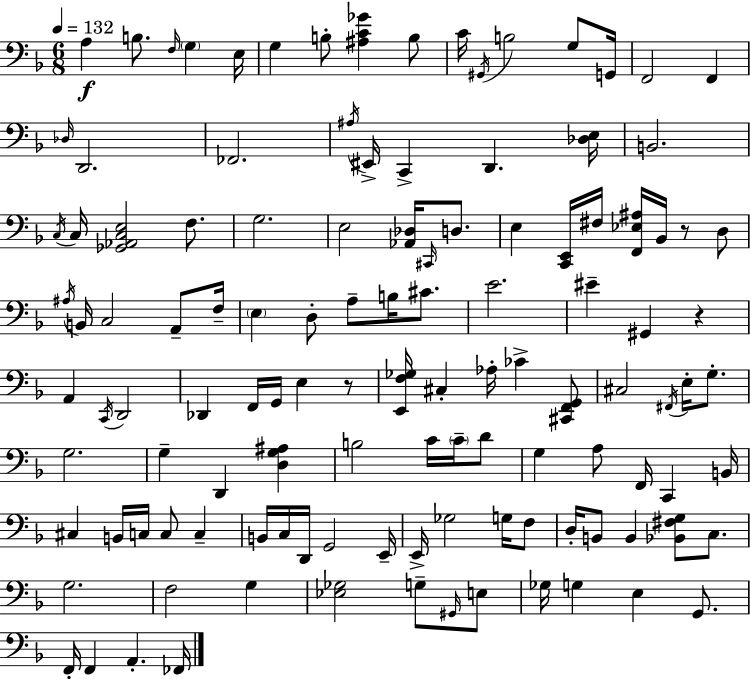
{
  \clef bass
  \numericTimeSignature
  \time 6/8
  \key d \minor
  \tempo 4 = 132
  a4\f b8. \grace { f16 } \parenthesize g4 e16 | g4 b8-. <ais c' ges'>4 b8 | c'16 \acciaccatura { gis,16 } b2 g8 g,16 | f,2 f,4 | \break \grace { des16 } d,2. | fes,2. | \acciaccatura { ais16 } eis,16-> c,4-> d,4. <des e>16 | b,2. | \break \acciaccatura { c16 } c16 <ges, aes, c e>2 f8. | g2. | e2 <aes, des>16 \grace { cis,16 } d8. | e4 <c, e,>16 fis16 <f, ees ais>16 bes,16 r8 d8 | \break \acciaccatura { ais16 } b,16 c2 a,8-- f16-- | \parenthesize e4 d8-. a8-- b16 cis'8. | e'2. | eis'4-- gis,4 r4 | \break a,4 \acciaccatura { c,16 } d,2 | des,4 f,16 g,16 e4 r8 | <e, f ges>16 cis4-. aes16-. ces'4-> <cis, f, g,>8 | cis2 \acciaccatura { fis,16 } e16-. g8.-. | \break g2. | g4-- d,4 <d g ais>4 | b2 c'16 \parenthesize c'16-- d'8 | g4 a8 f,16 c,4 b,16 | \break cis4 b,16 c16 c8 c4-- | b,16 c16 d,16 g,2 e,16-- | e,16-> ges2 g16 f8 | d16-. b,8 b,4 <bes, fis g>8 c8. | \break g2. | f2 g4 | <ees ges>2 g8-- \grace { gis,16 } e8 | ges16 g4 e4 g,8. | \break f,16-. f,4 a,4.-. fes,16 | \bar "|."
}